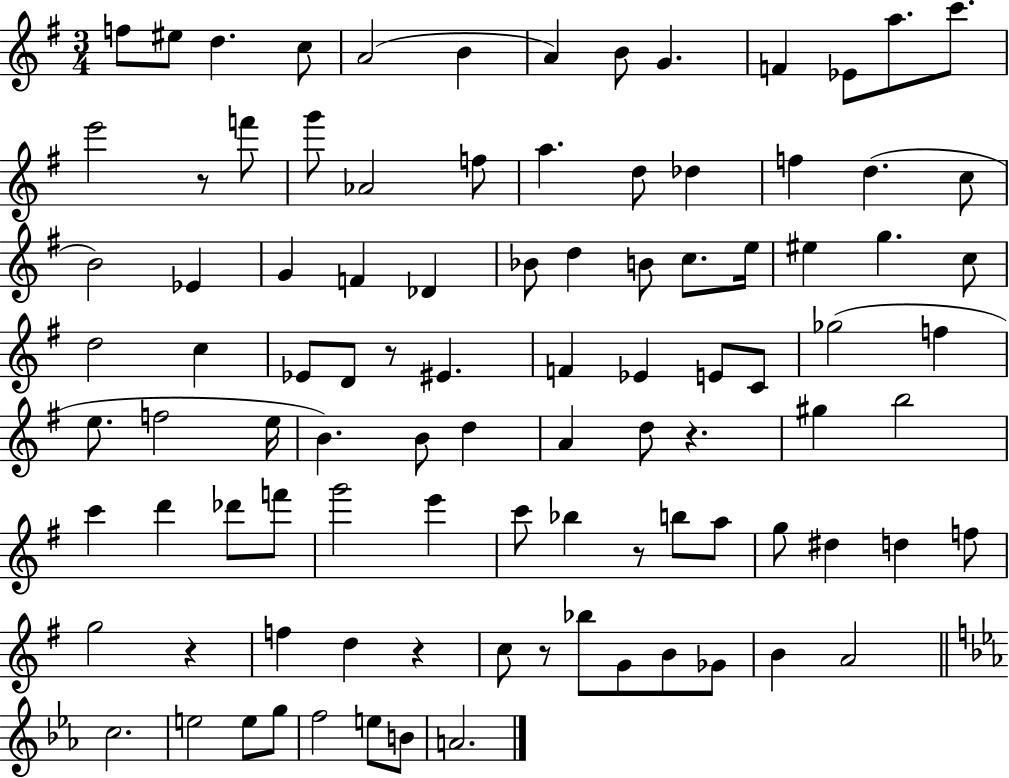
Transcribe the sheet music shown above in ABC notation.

X:1
T:
M:3/4
L:1/8
K:G
=f ^e d3 c | (A4 B2 | A2) B G3 | =F2 _E a3/2 c'3/2 |
e'4 z =f' | g' _A4 =f | a3 d _d2 | =f2 (d3 c |
B4) _E2 | G2 =F2 _D2 | _B d2 =B c3/2 e/2 | ^e2 g3 c |
d4 c2 | _E D z ^E3 | =F2 _E2 =E C | (_g4 =f2 |
e3/2 =f4 e/2 | B3) B d2 | A2 d z3 | ^g2 b4 |
c'2 d'2 _d' =f' | g'4 e'2 | c' _b2 z =b a | g ^d2 =d2 =f |
g4 z2 | =f2 d2 z2 | c z _b G =B _G | B2 A4 ||
K:Cm
c6 | =e4 =e g | f4 =e =B | =A6 |]